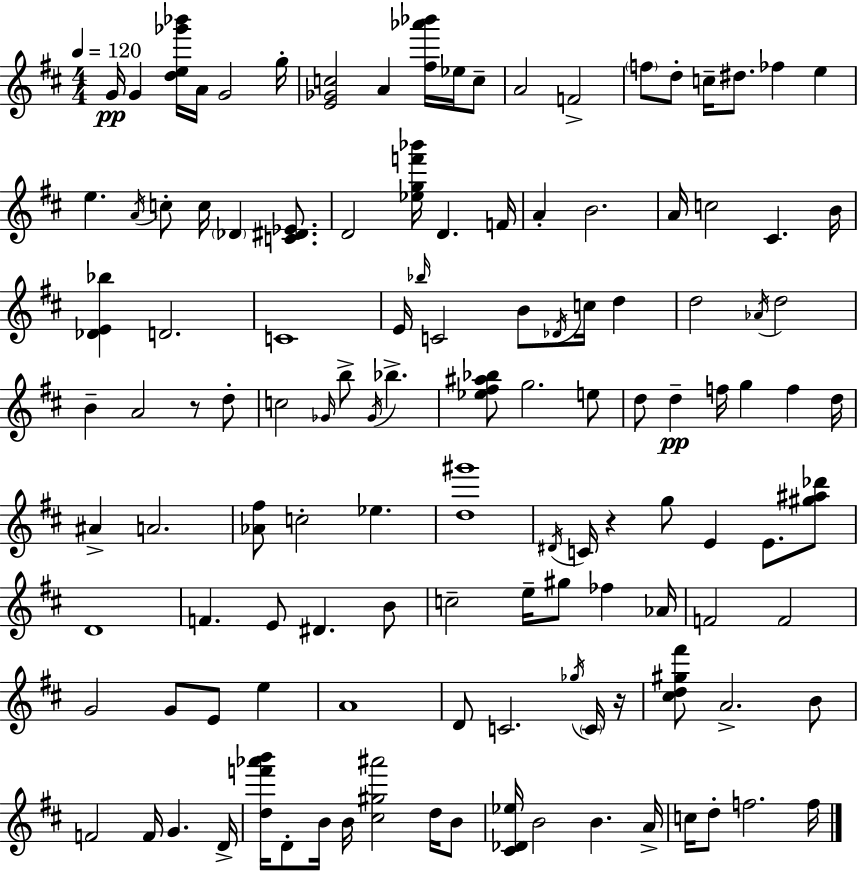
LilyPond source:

{
  \clef treble
  \numericTimeSignature
  \time 4/4
  \key d \major
  \tempo 4 = 120
  g'16\pp g'4 <d'' e'' ges''' bes'''>16 a'16 g'2 g''16-. | <e' ges' c''>2 a'4 <fis'' aes''' bes'''>16 ees''16 c''8-- | a'2 f'2-> | \parenthesize f''8 d''8-. c''16-- dis''8. fes''4 e''4 | \break e''4. \acciaccatura { a'16 } c''8-. c''16 \parenthesize des'4 <c' dis' ees'>8. | d'2 <ees'' g'' f''' bes'''>16 d'4. f'16 | a'4-. b'2. | a'16 c''2 cis'4. b'16 | \break <des' e' bes''>4 d'2. | c'1 | e'16 \grace { bes''16 } c'2 b'8 \acciaccatura { des'16 } c''16 d''4 | d''2 \acciaccatura { aes'16 } d''2 | \break b'4-- a'2 r8 d''8-. | c''2 \grace { ges'16 } b''8-> \acciaccatura { ges'16 } bes''4.-> | <ees'' fis'' ais'' bes''>8 g''2. e''8 | d''8 d''4--\pp f''16 g''4 f''4 d''16 | \break ais'4-> a'2. | <aes' fis''>8 c''2-. ees''4. | <d'' gis'''>1 | \acciaccatura { dis'16 } c'16 r4 g''8 e'4 e'8. <gis'' ais'' des'''>8 | \break d'1 | f'4. e'8 dis'4. b'8 | c''2-- e''16-- gis''8 fes''4 aes'16 | f'2 f'2 | \break g'2 g'8 e'8 e''4 | a'1 | d'8 c'2. \acciaccatura { ges''16 } \parenthesize c'16 r16 | <cis'' d'' gis'' fis'''>8 a'2.-> b'8 | \break f'2 f'16 g'4. d'16-> | <d'' f''' aes''' b'''>16 d'8-. b'16 b'16 <cis'' gis'' ais'''>2 d''16 b'8 | <cis' des' ees''>16 b'2 b'4. a'16-> | c''16 d''8-. f''2. f''16 | \break \bar "|."
}